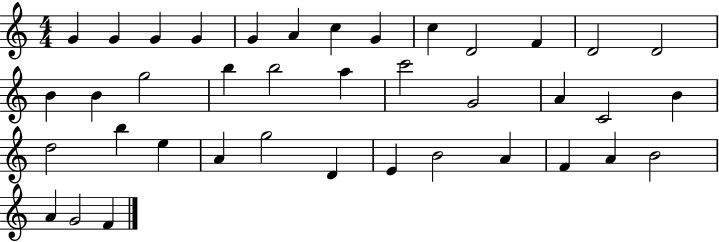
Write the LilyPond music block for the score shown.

{
  \clef treble
  \numericTimeSignature
  \time 4/4
  \key c \major
  g'4 g'4 g'4 g'4 | g'4 a'4 c''4 g'4 | c''4 d'2 f'4 | d'2 d'2 | \break b'4 b'4 g''2 | b''4 b''2 a''4 | c'''2 g'2 | a'4 c'2 b'4 | \break d''2 b''4 e''4 | a'4 g''2 d'4 | e'4 b'2 a'4 | f'4 a'4 b'2 | \break a'4 g'2 f'4 | \bar "|."
}